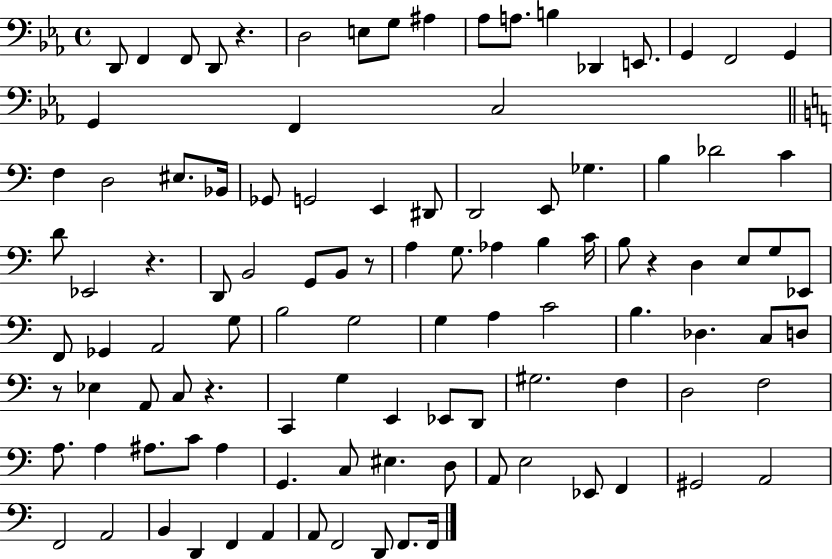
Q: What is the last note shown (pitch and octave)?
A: F2